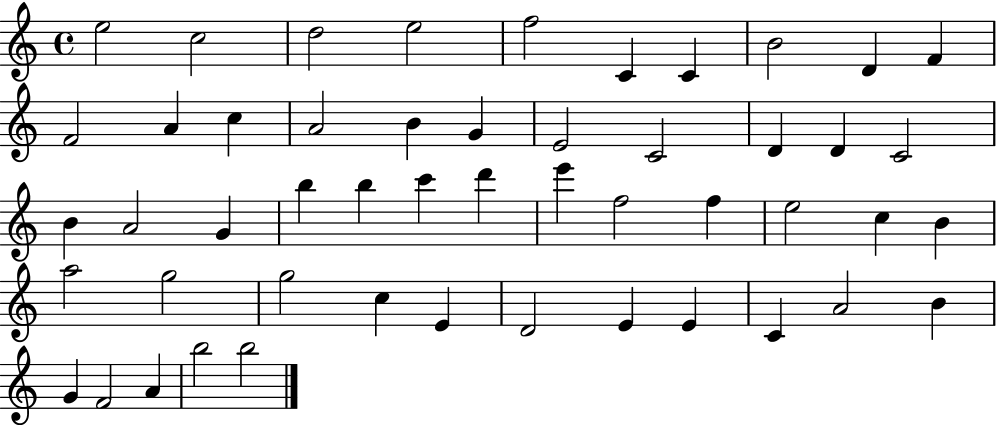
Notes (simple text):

E5/h C5/h D5/h E5/h F5/h C4/q C4/q B4/h D4/q F4/q F4/h A4/q C5/q A4/h B4/q G4/q E4/h C4/h D4/q D4/q C4/h B4/q A4/h G4/q B5/q B5/q C6/q D6/q E6/q F5/h F5/q E5/h C5/q B4/q A5/h G5/h G5/h C5/q E4/q D4/h E4/q E4/q C4/q A4/h B4/q G4/q F4/h A4/q B5/h B5/h